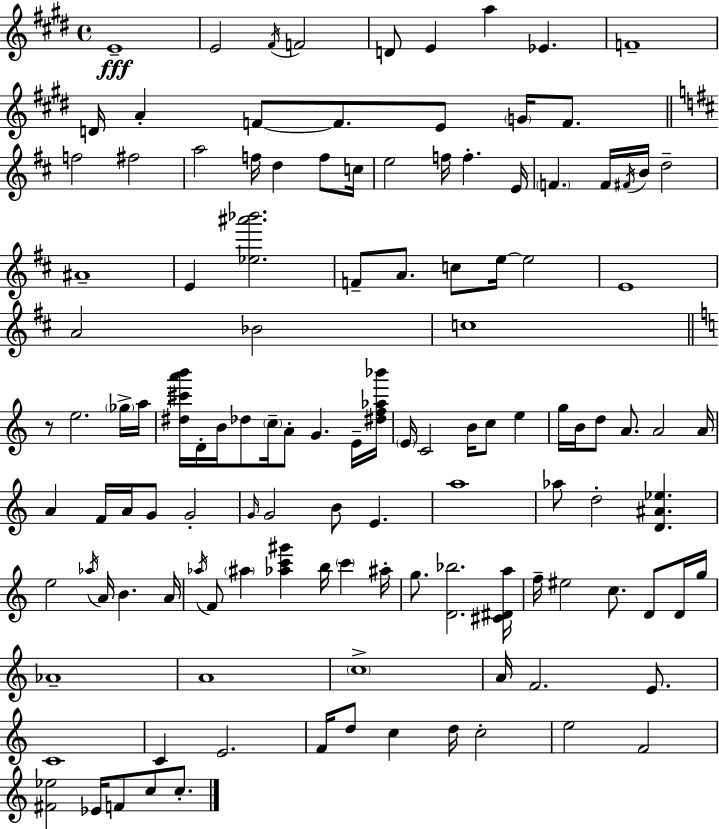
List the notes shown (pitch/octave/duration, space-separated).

E4/w E4/h {F#4/s} F4/h D4/e E4/q A5/q Eb4/q. F4/w D4/s A4/q F4/e F4/e. E4/e G4/s F4/e. F5/h F#5/h A5/h F5/s D5/q F5/e C5/s E5/h F5/s F5/q. E4/s F4/q. F4/s {F#4/s} B4/s D5/h A#4/w E4/q [Eb5,A#6,Bb6]/h. F4/e A4/e. C5/e E5/s E5/h E4/w A4/h Bb4/h C5/w R/e E5/h. Gb5/s A5/s [D#5,C#6,A6,B6]/s D4/s B4/s Db5/e C5/s A4/e G4/q. E4/s [D#5,F5,Ab5,Bb6]/s E4/s C4/h B4/s C5/e E5/q G5/s B4/s D5/e A4/e. A4/h A4/s A4/q F4/s A4/s G4/e G4/h {G4/s} G4/h B4/e E4/q. A5/w Ab5/e D5/h [D4,A#4,Eb5]/q. E5/h {Ab5/s} A4/s B4/q. A4/s {Ab5/s} F4/e A#5/q [Ab5,C6,G#6]/q B5/s C6/q A#5/s G5/e. [D4,Bb5]/h. [C#4,D#4,A5]/s F5/s E#5/h C5/e. D4/e D4/s G5/s Ab4/w A4/w C5/w A4/s F4/h. E4/e. C4/w C4/q E4/h. F4/s D5/e C5/q D5/s C5/h E5/h F4/h [F#4,Eb5]/h Eb4/s F4/e C5/e C5/e.